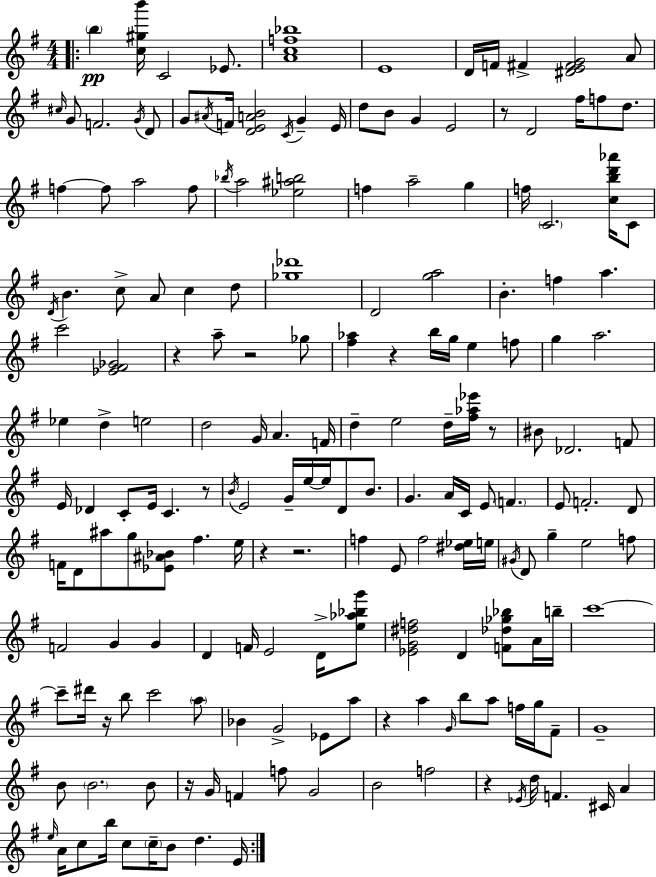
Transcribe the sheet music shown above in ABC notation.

X:1
T:
M:4/4
L:1/8
K:G
|: !pp!b2 [c^gb']/2 C4 _E3/2 | [Ac=f_b]8 | E8 | D/2 =F/2 !accent!^F2 [^DE^FG]4 A |
{^c/2} G =F6 {/G/2} D | G {/^A/2} =F/2 [DE=AB]4 {/C/2} !tenuto!G2 E/2 | d B G2 E4 | z D4 f/2 =f d3/2 |
=f2- =f a4 =f | {/_b/2} a4 [_e^a=b]4 | =f2 !tenuto!a4 g2 | =f/2 C6 [cbd'_a']/2 C |
{/D/2} B3 !accent!c A c2 d | [_g_d']8 | D4 [ga]4 | .B3 =f2 a3 |
c'4 [_EF_G]4 | z2 !tenuto!a z4 _g | [f_a]2 z2 b/2 g/2 e2 =f | g2 a6 |
_e2 !accent!d2 =e4 | d4 G/2 A3 =F/2 | !tenuto!d2 e4 !tenuto!d/2 [f_a_e']/2 z | ^B _D6 =F |
E/2 _D2 .C E/2 C3 z | {/B/2} E4 !tenuto!G/2 e/2- e/2 D B3/2 | G3 A/2 C/2 E =F3 | E .=F6 D |
=F/2 D ^a g [_E^A_B] ^f3 =e/2 | z2 z6 | =f2 E =f4 [^d_e]/2 =e/2 | {/^G/2} D !tenuto!=g2 e4 =f |
=F4 G2 G2 | D2 =F/2 E4 !accent!D/2 [e_a_bg'] | [_EG^d=f]4 =D2 [=F_d_g_b] A/2 !tenuto!=b/2 | c'8- |
!tenuto!c' ^d'/2 z/2 b c'4 a | _B2 !accent!G4 _E a | z2 a2 {G/2} b a =f/2 g/2 !tenuto!^F | !tenuto!G8 |
B B6 B | z/2 G/2 =F2 =f G4 | B4 =f4 | z2 {/_E/2} d/2 =F3 ^C/2 A2 |
{e/2} A/2 c b/2 c !tenuto!c/2 B d3 E/2 :|